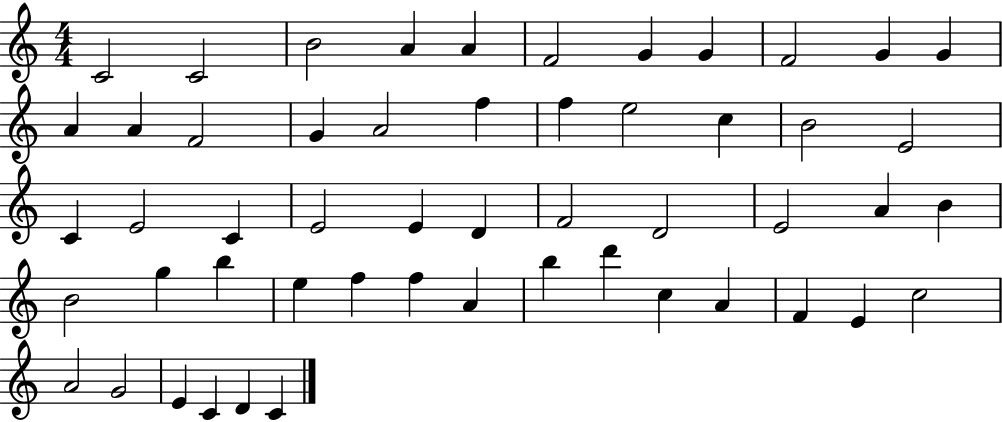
C4/h C4/h B4/h A4/q A4/q F4/h G4/q G4/q F4/h G4/q G4/q A4/q A4/q F4/h G4/q A4/h F5/q F5/q E5/h C5/q B4/h E4/h C4/q E4/h C4/q E4/h E4/q D4/q F4/h D4/h E4/h A4/q B4/q B4/h G5/q B5/q E5/q F5/q F5/q A4/q B5/q D6/q C5/q A4/q F4/q E4/q C5/h A4/h G4/h E4/q C4/q D4/q C4/q